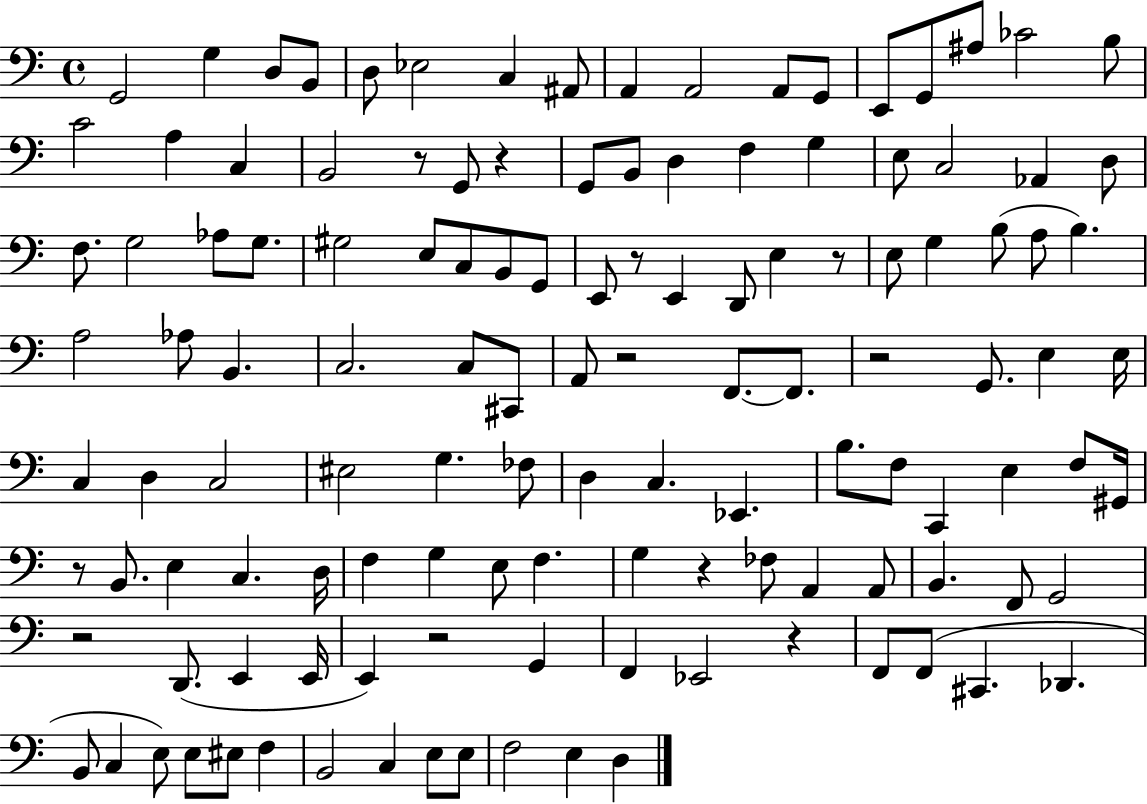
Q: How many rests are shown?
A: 11